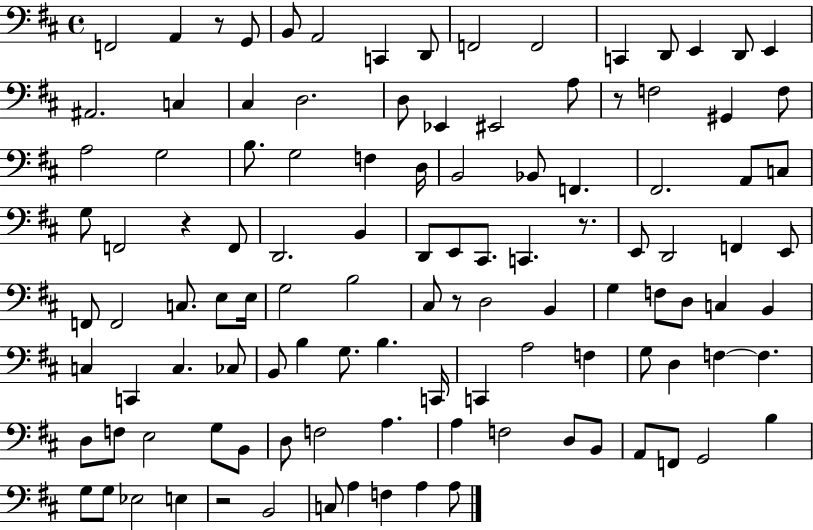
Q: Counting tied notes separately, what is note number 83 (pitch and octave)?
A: F3